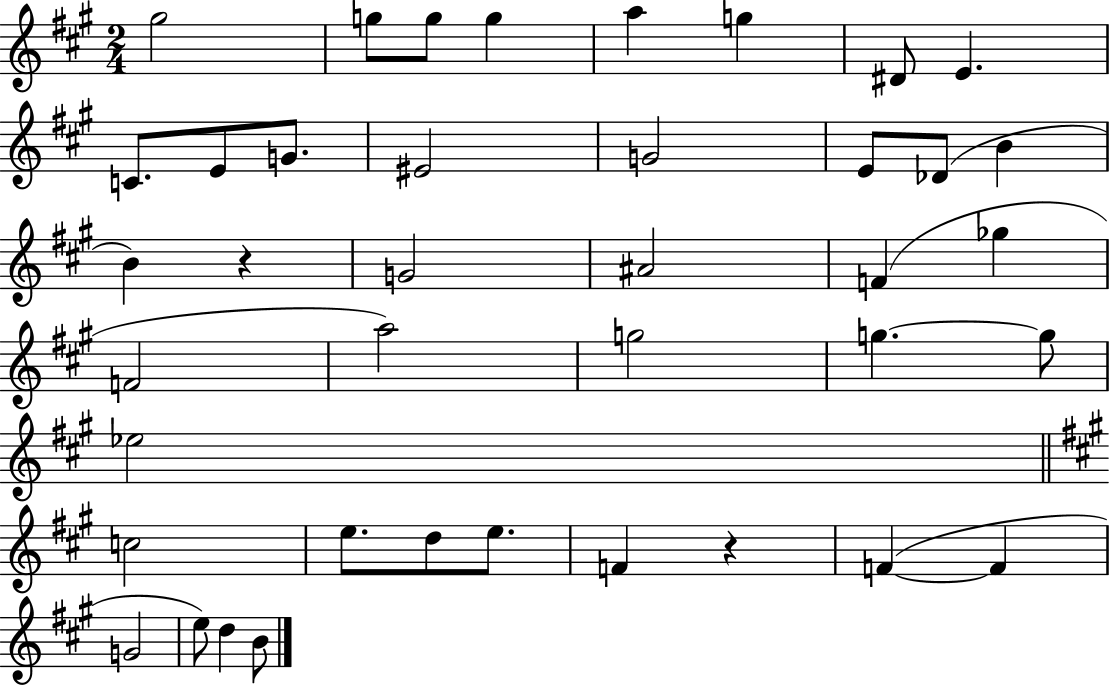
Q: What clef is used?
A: treble